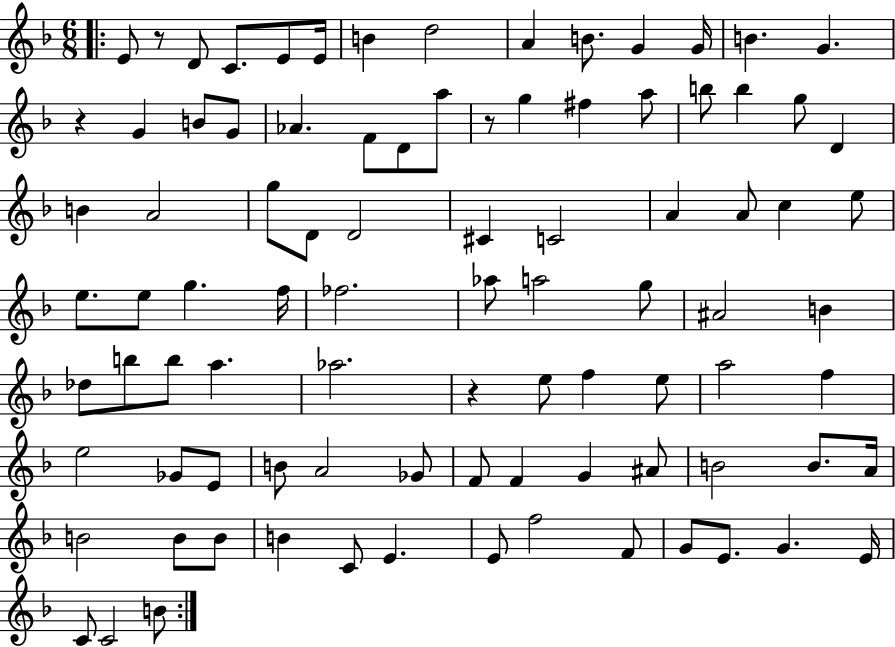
E4/e R/e D4/e C4/e. E4/e E4/s B4/q D5/h A4/q B4/e. G4/q G4/s B4/q. G4/q. R/q G4/q B4/e G4/e Ab4/q. F4/e D4/e A5/e R/e G5/q F#5/q A5/e B5/e B5/q G5/e D4/q B4/q A4/h G5/e D4/e D4/h C#4/q C4/h A4/q A4/e C5/q E5/e E5/e. E5/e G5/q. F5/s Fb5/h. Ab5/e A5/h G5/e A#4/h B4/q Db5/e B5/e B5/e A5/q. Ab5/h. R/q E5/e F5/q E5/e A5/h F5/q E5/h Gb4/e E4/e B4/e A4/h Gb4/e F4/e F4/q G4/q A#4/e B4/h B4/e. A4/s B4/h B4/e B4/e B4/q C4/e E4/q. E4/e F5/h F4/e G4/e E4/e. G4/q. E4/s C4/e C4/h B4/e